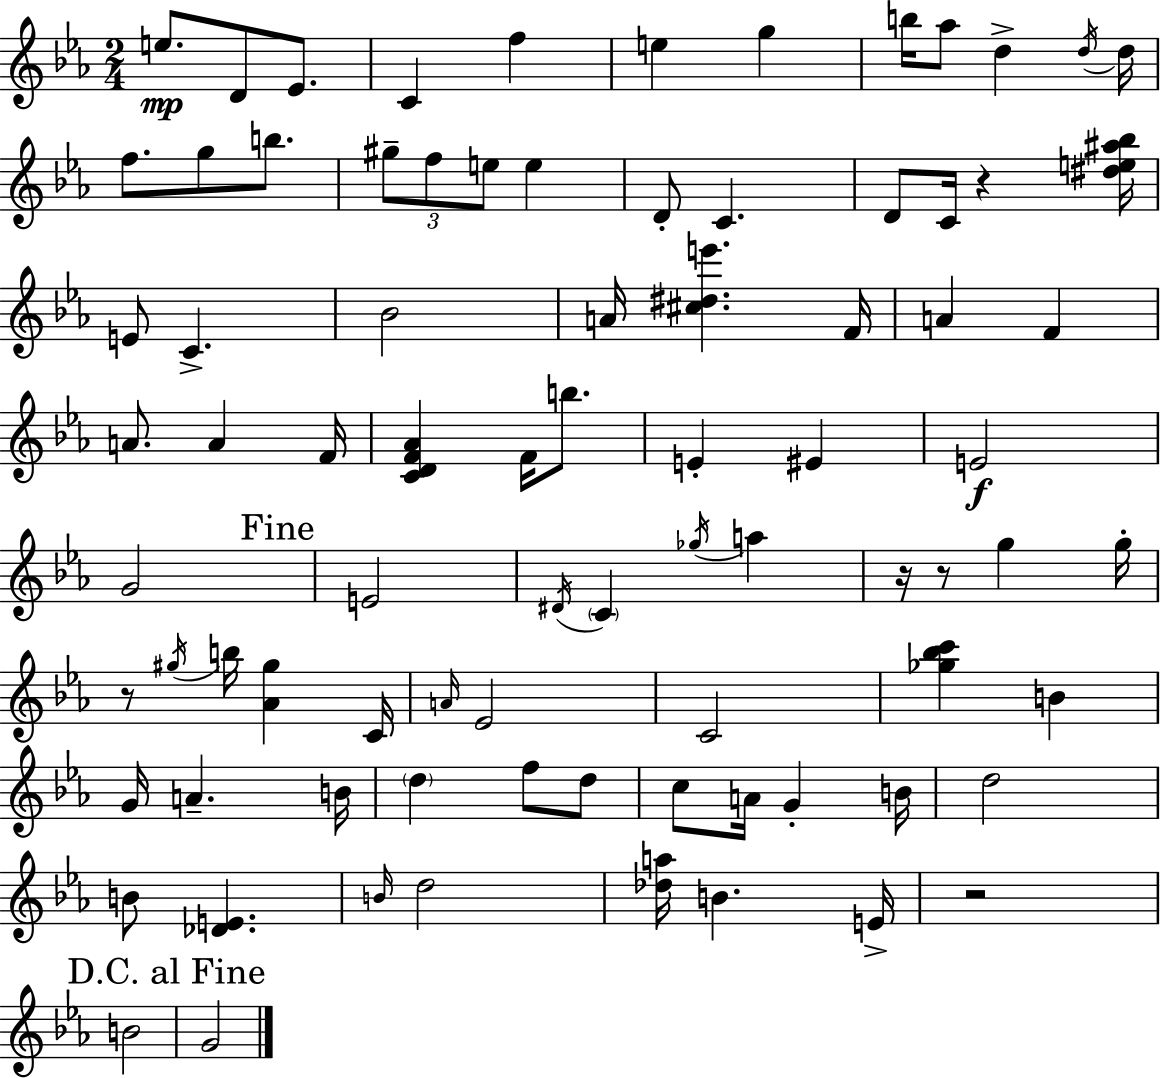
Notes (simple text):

E5/e. D4/e Eb4/e. C4/q F5/q E5/q G5/q B5/s Ab5/e D5/q {D5/s} D5/s F5/e. G5/e B5/e. 3(G#5/e F5/e E5/e) E5/q D4/e C4/q. D4/e C4/s R/q [D#5,E5,A#5,Bb5]/s E4/e C4/q. Bb4/h A4/s [C#5,D#5,E6]/q. F4/s A4/q F4/q A4/e. A4/q F4/s [C4,D4,F4,Ab4]/q F4/s B5/e. E4/q E#4/q E4/h G4/h E4/h {D#4/s} C4/q {Gb5/s} A5/q R/s R/e G5/q G5/s R/e {G#5/s} B5/s [Ab4,G#5]/q C4/s {A4/s} Eb4/h C4/h [Gb5,Bb5,C6]/q B4/q G4/s A4/q. B4/s D5/q F5/e D5/e C5/e A4/s G4/q B4/s D5/h B4/e [Db4,E4]/q. {B4/s} D5/h [Db5,A5]/s B4/q. E4/s R/h B4/h G4/h